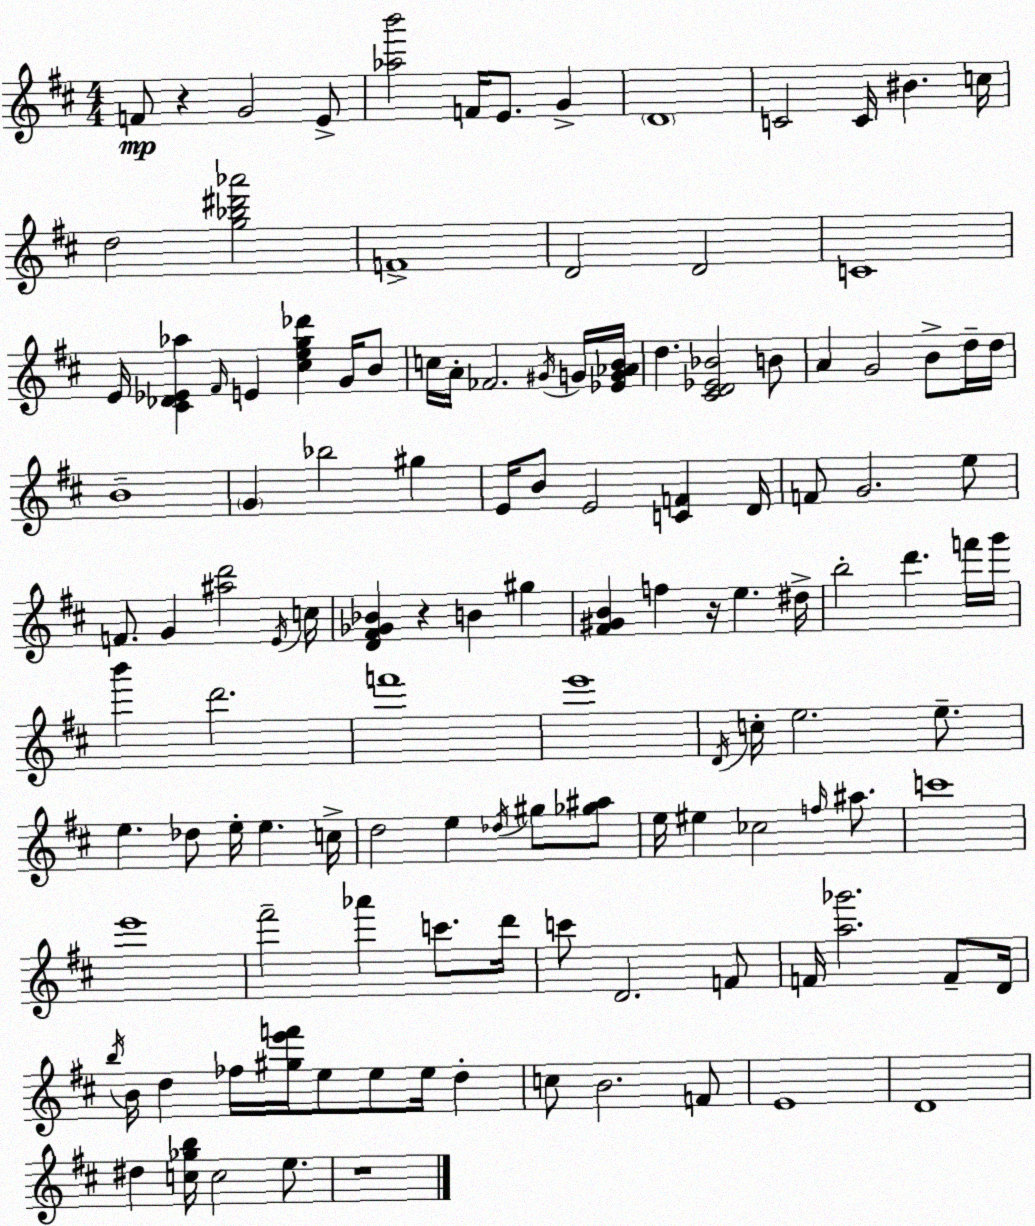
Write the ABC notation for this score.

X:1
T:
M:4/4
L:1/8
K:D
!mp!=F z2 G4 !accent!E | [_ab']4 =F/2 E3/2 !accent!G2 | D8 | =C4 =C/2 ^B3 =c/2 |
d4 [g_b^d'_a']4 | !accent!=F8 | D4 D4 | =C8 |
E/2 [C_D_E_a]2 {F/2} =E2 [c=eg_d']2 G/2 B | =c/2 .A/2 _F6 {/^G/2} =G/2 [_E=G_AB]/2 | d3 [CD_E_B]4 =B | A2 G4 !accent!B !tenuto!d/2 d/2 |
!tenuto!B8 | G2 _b4 ^g2 | E/2 B E4 [=C=F]2 D/2 | =F G6 e |
=F3/2 G2 [^ad']4 {/E/2} =c/2 | [DF_G_B]2 z2 =B2 ^g2 | [F^GB]2 =f2 z/2 e3 !accent!^d/2 | .b4 d'3 =f'/2 g'/2 |
b'2 d'6 | =f'8 | e'8 | {/D/2} .=c/2 e6 !tenuto!e3/2 |
e3 _d .e/2 e3 !accent!=c/2 | d4 e2 {/_d/2} ^g [_g^a] | e/2 ^e2 _c4 {=f/2} ^a3/2 | =c'8 |
e'8 | !tenuto!f'4 _a'2 =c'3/2 d'/2 | =c' D6 =F | =F/2 [a_g']6 !tenuto!=F D/2 |
{/b/2} B/2 d2 _f/2 [^ge'=f']/2 e e e/2 .d2 | =c B6 =F | E8 | D8 |
^d2 [=c_gb]/2 =c4 e3/2 | z8 |]